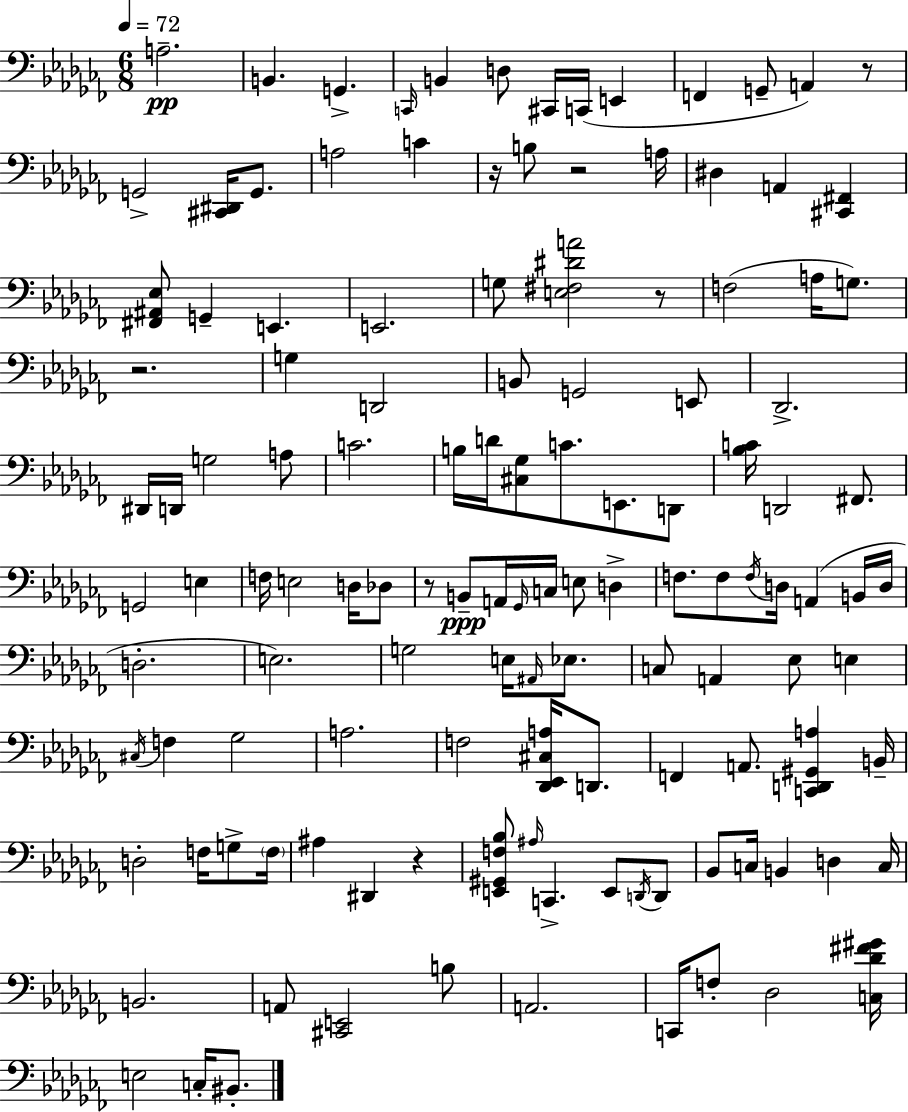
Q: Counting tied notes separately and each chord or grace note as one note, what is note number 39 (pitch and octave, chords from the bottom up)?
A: D2